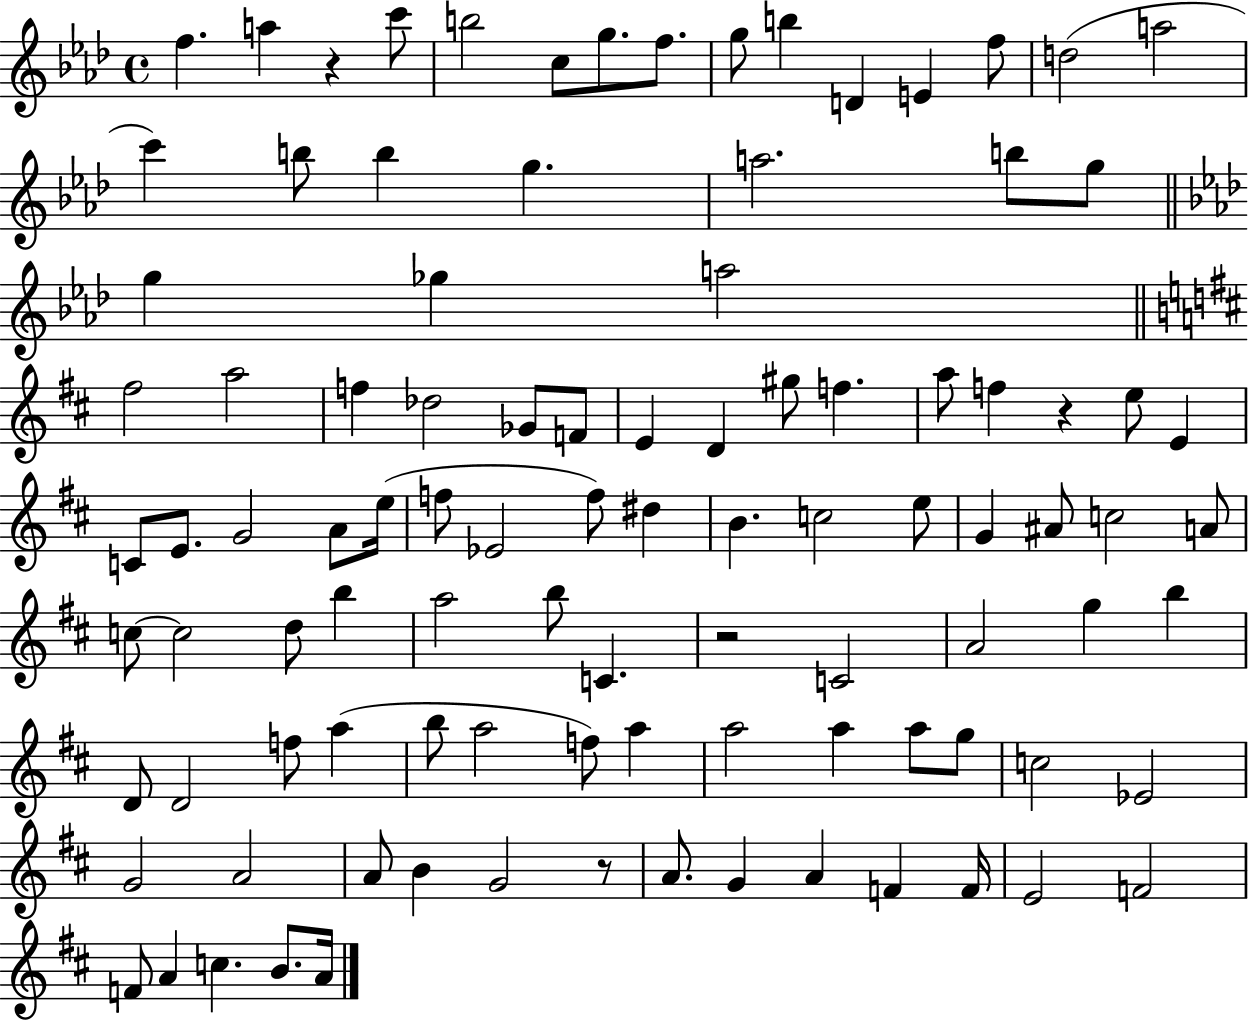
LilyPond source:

{
  \clef treble
  \time 4/4
  \defaultTimeSignature
  \key aes \major
  f''4. a''4 r4 c'''8 | b''2 c''8 g''8. f''8. | g''8 b''4 d'4 e'4 f''8 | d''2( a''2 | \break c'''4) b''8 b''4 g''4. | a''2. b''8 g''8 | \bar "||" \break \key aes \major g''4 ges''4 a''2 | \bar "||" \break \key d \major fis''2 a''2 | f''4 des''2 ges'8 f'8 | e'4 d'4 gis''8 f''4. | a''8 f''4 r4 e''8 e'4 | \break c'8 e'8. g'2 a'8 e''16( | f''8 ees'2 f''8) dis''4 | b'4. c''2 e''8 | g'4 ais'8 c''2 a'8 | \break c''8~ c''2 d''8 b''4 | a''2 b''8 c'4. | r2 c'2 | a'2 g''4 b''4 | \break d'8 d'2 f''8 a''4( | b''8 a''2 f''8) a''4 | a''2 a''4 a''8 g''8 | c''2 ees'2 | \break g'2 a'2 | a'8 b'4 g'2 r8 | a'8. g'4 a'4 f'4 f'16 | e'2 f'2 | \break f'8 a'4 c''4. b'8. a'16 | \bar "|."
}